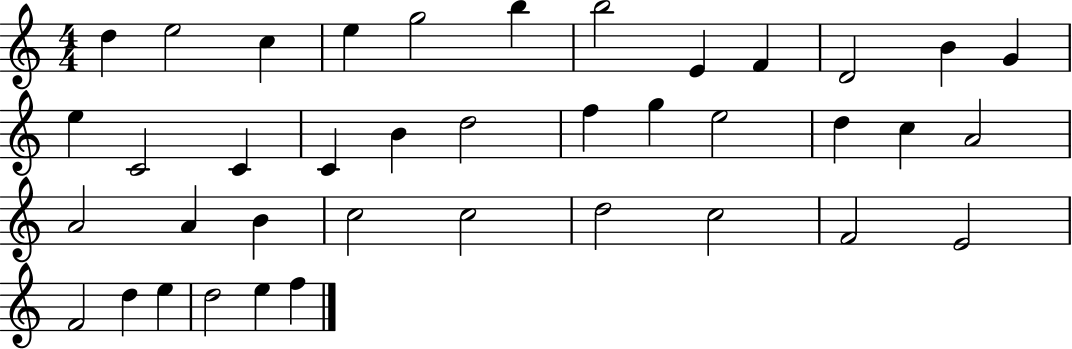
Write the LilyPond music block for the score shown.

{
  \clef treble
  \numericTimeSignature
  \time 4/4
  \key c \major
  d''4 e''2 c''4 | e''4 g''2 b''4 | b''2 e'4 f'4 | d'2 b'4 g'4 | \break e''4 c'2 c'4 | c'4 b'4 d''2 | f''4 g''4 e''2 | d''4 c''4 a'2 | \break a'2 a'4 b'4 | c''2 c''2 | d''2 c''2 | f'2 e'2 | \break f'2 d''4 e''4 | d''2 e''4 f''4 | \bar "|."
}